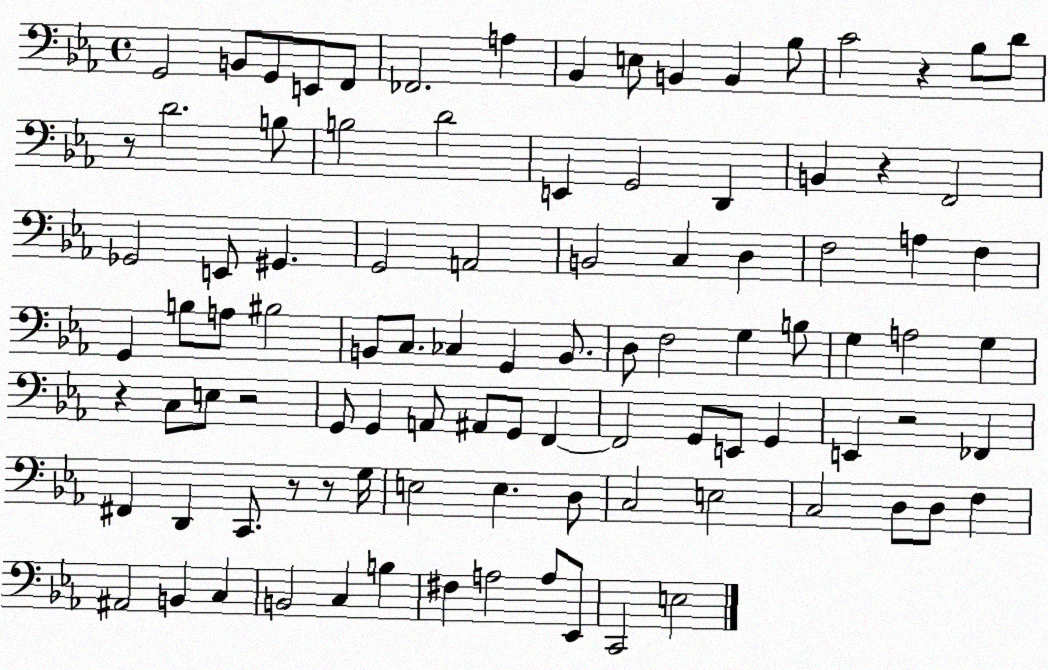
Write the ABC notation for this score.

X:1
T:
M:C
L:1/8
K:Eb clef=bass
G,,4 =B,, G,, =E,, F,, | _F,,6 =A,2 | B,,2 =E, =B,,2 =B,,2 _B, | C4 z2 B, D |
z D6 =B, | =B,4 D4 | =E,,2 G,,4 D,,2 | =B,,2 z2 F,,4 |
_G,,4 =E,, ^G,,3 | G,,4 =A,,4 | =B,,4 C,2 D,2 | F,4 =A,2 F,2 |
G,,2 =B, =A, ^B,4 | =B,, C,3/2 _C,2 G,,2 =B,,3/2 | D, F,4 G,2 =B, | G,2 =A,4 G,2 |
z2 C, =E, z4 | G,, G,,2 =A,, ^A,, G,, F,,2- | F,,4 G,, =E,, G,,2 | =E,,2 z4 _F,,2 |
^F,,2 D,,2 C,,3/2 z z G,/2 | =E,4 =E,3 D, | C,4 =E,4 | C,4 D, D, F,2 |
^A,,4 =B,,2 C,2 | =B,,4 C,2 =B,2 | ^F,2 =A,4 =A, E,, | C,,4 =E,4 |]